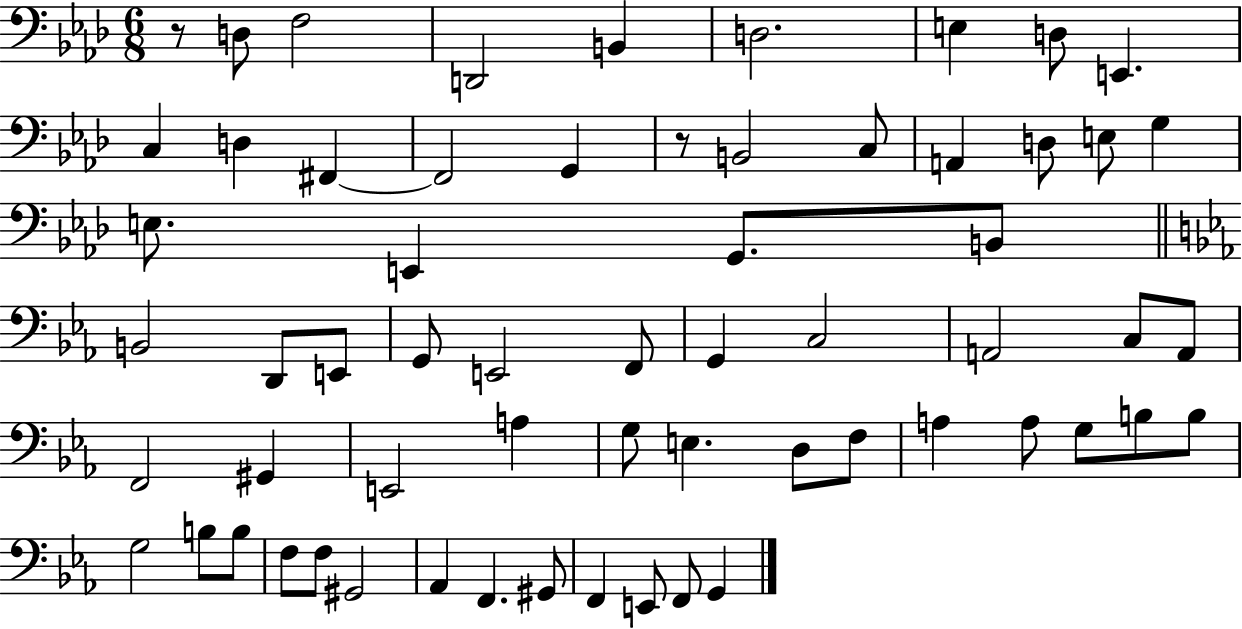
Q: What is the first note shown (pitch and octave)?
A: D3